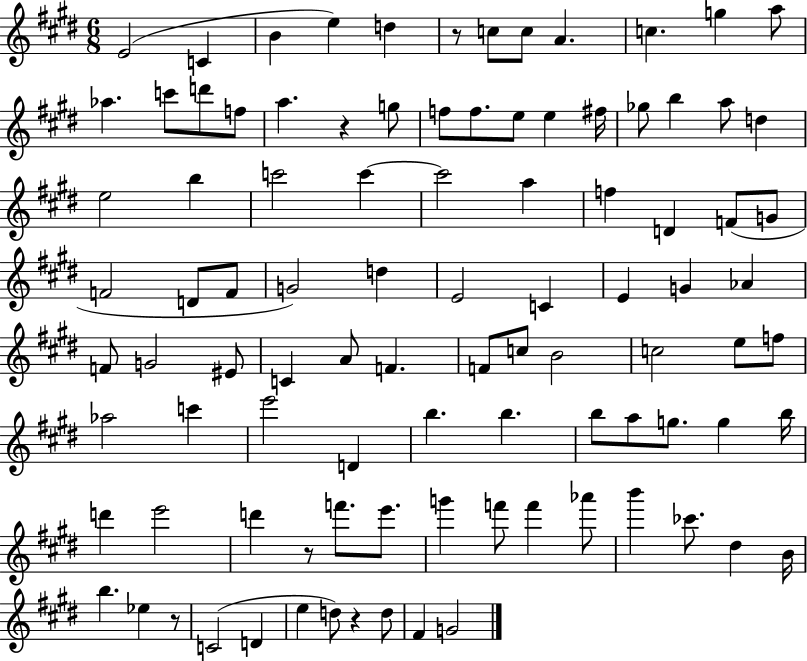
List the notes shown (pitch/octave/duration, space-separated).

E4/h C4/q B4/q E5/q D5/q R/e C5/e C5/e A4/q. C5/q. G5/q A5/e Ab5/q. C6/e D6/e F5/e A5/q. R/q G5/e F5/e F5/e. E5/e E5/q F#5/s Gb5/e B5/q A5/e D5/q E5/h B5/q C6/h C6/q C6/h A5/q F5/q D4/q F4/e G4/e F4/h D4/e F4/e G4/h D5/q E4/h C4/q E4/q G4/q Ab4/q F4/e G4/h E#4/e C4/q A4/e F4/q. F4/e C5/e B4/h C5/h E5/e F5/e Ab5/h C6/q E6/h D4/q B5/q. B5/q. B5/e A5/e G5/e. G5/q B5/s D6/q E6/h D6/q R/e F6/e. E6/e. G6/q F6/e F6/q Ab6/e B6/q Cb6/e. D#5/q B4/s B5/q. Eb5/q R/e C4/h D4/q E5/q D5/e R/q D5/e F#4/q G4/h